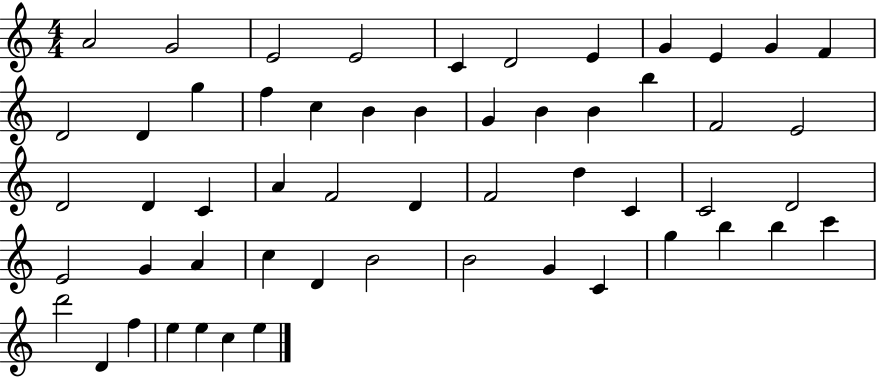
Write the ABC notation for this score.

X:1
T:
M:4/4
L:1/8
K:C
A4 G4 | E4 E4 | C2 D4 E2 | G2 E2 G2 F2 |
D4 D2 g2 | f2 c2 B2 B2 | G2 B2 B2 b2 | F4 E4 |
D4 D2 C2 | A2 F4 D2 | F4 d2 C2 | C4 D4 |
E4 G2 A2 | c2 D2 B4 | B4 G2 C2 | g2 b2 b2 c'2 |
d'4 D2 f2 | e2 e2 c2 e2 |]